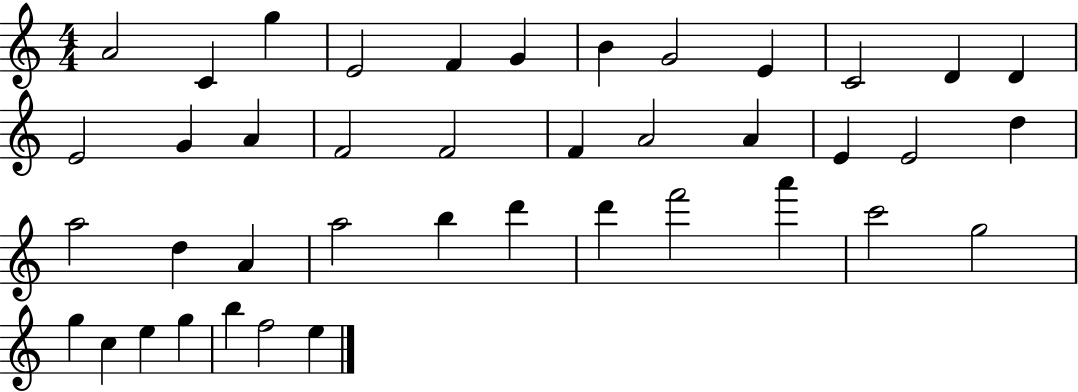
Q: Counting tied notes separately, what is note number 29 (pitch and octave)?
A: D6